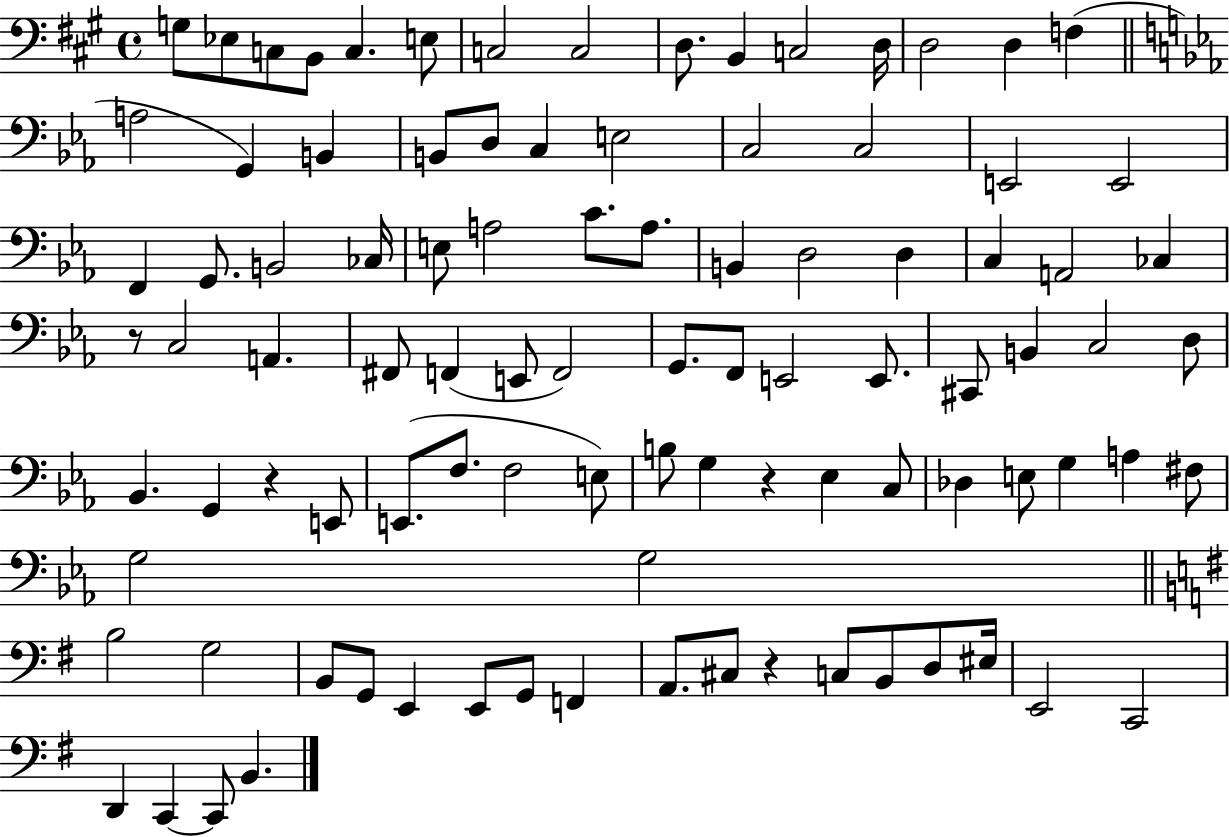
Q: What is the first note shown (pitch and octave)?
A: G3